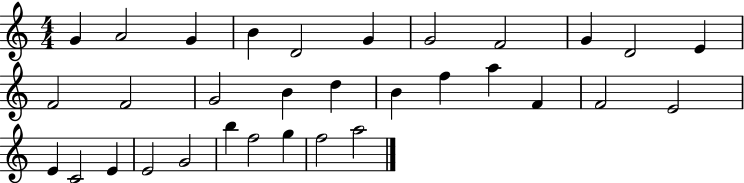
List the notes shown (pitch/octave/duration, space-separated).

G4/q A4/h G4/q B4/q D4/h G4/q G4/h F4/h G4/q D4/h E4/q F4/h F4/h G4/h B4/q D5/q B4/q F5/q A5/q F4/q F4/h E4/h E4/q C4/h E4/q E4/h G4/h B5/q F5/h G5/q F5/h A5/h